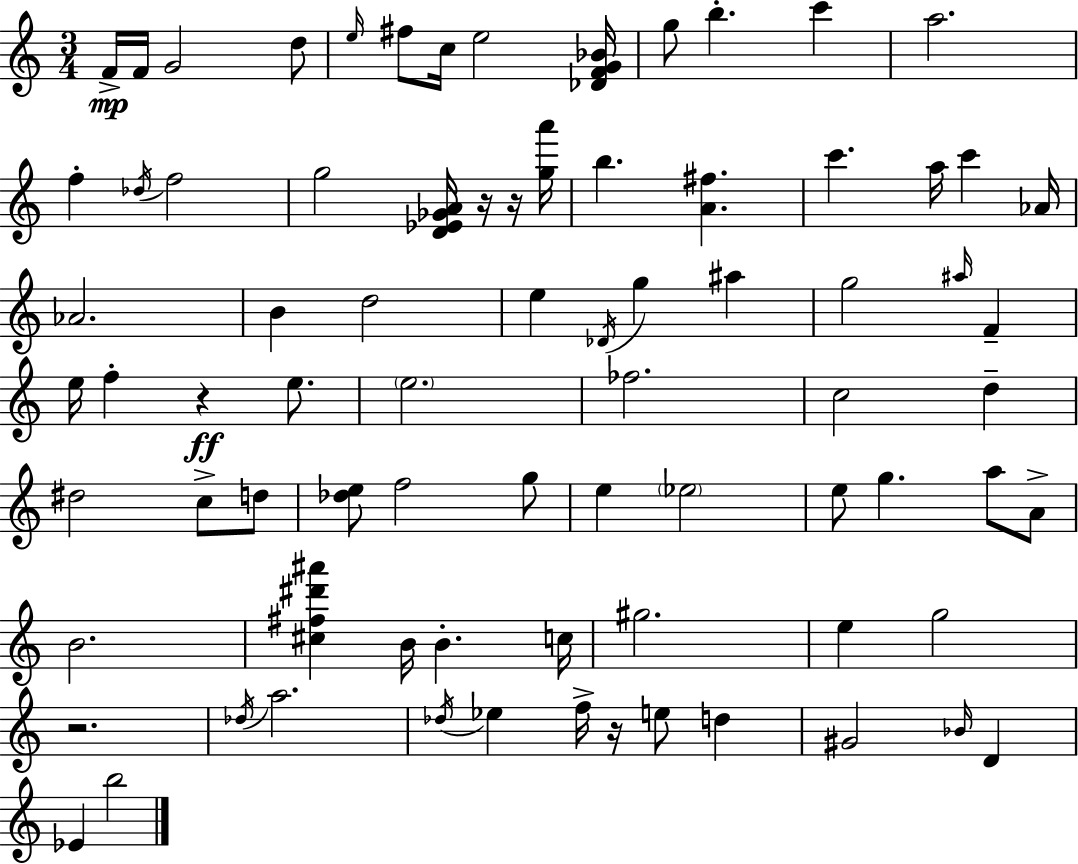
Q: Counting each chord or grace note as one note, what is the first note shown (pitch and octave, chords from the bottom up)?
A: F4